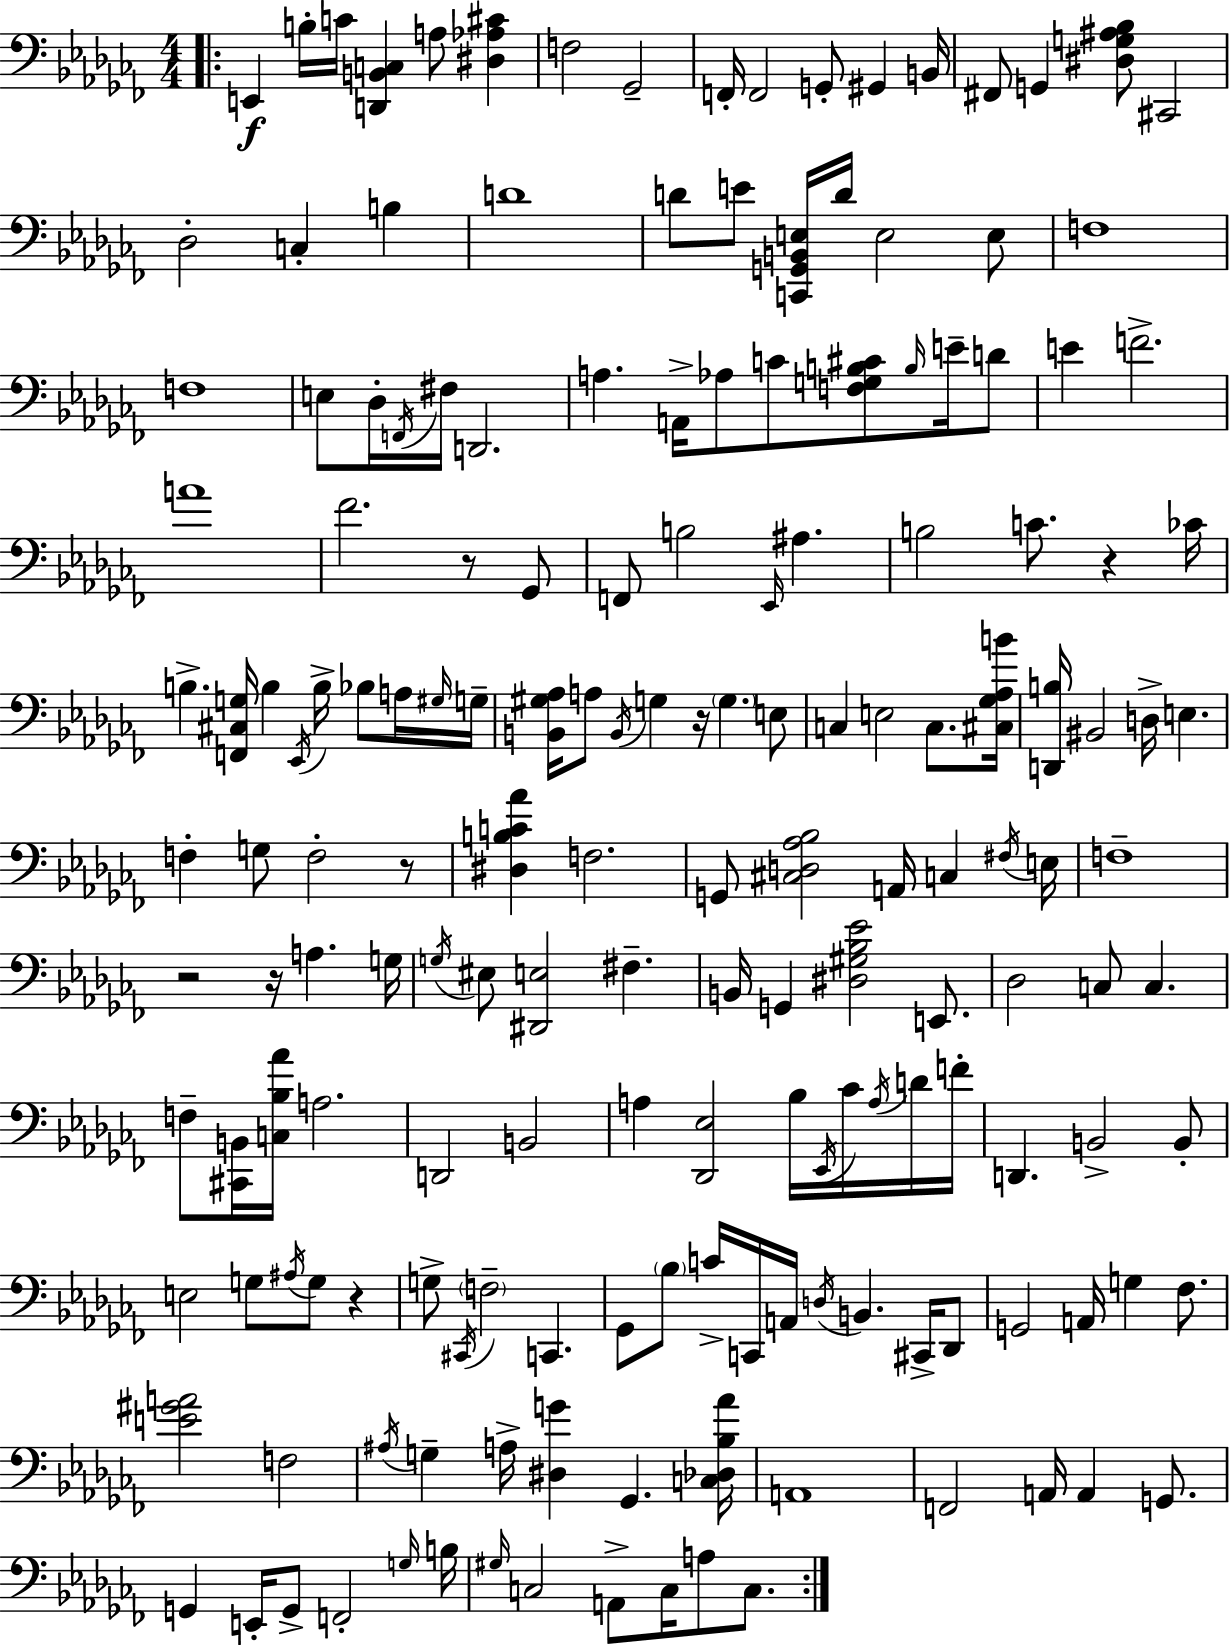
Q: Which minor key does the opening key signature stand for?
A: Ab minor